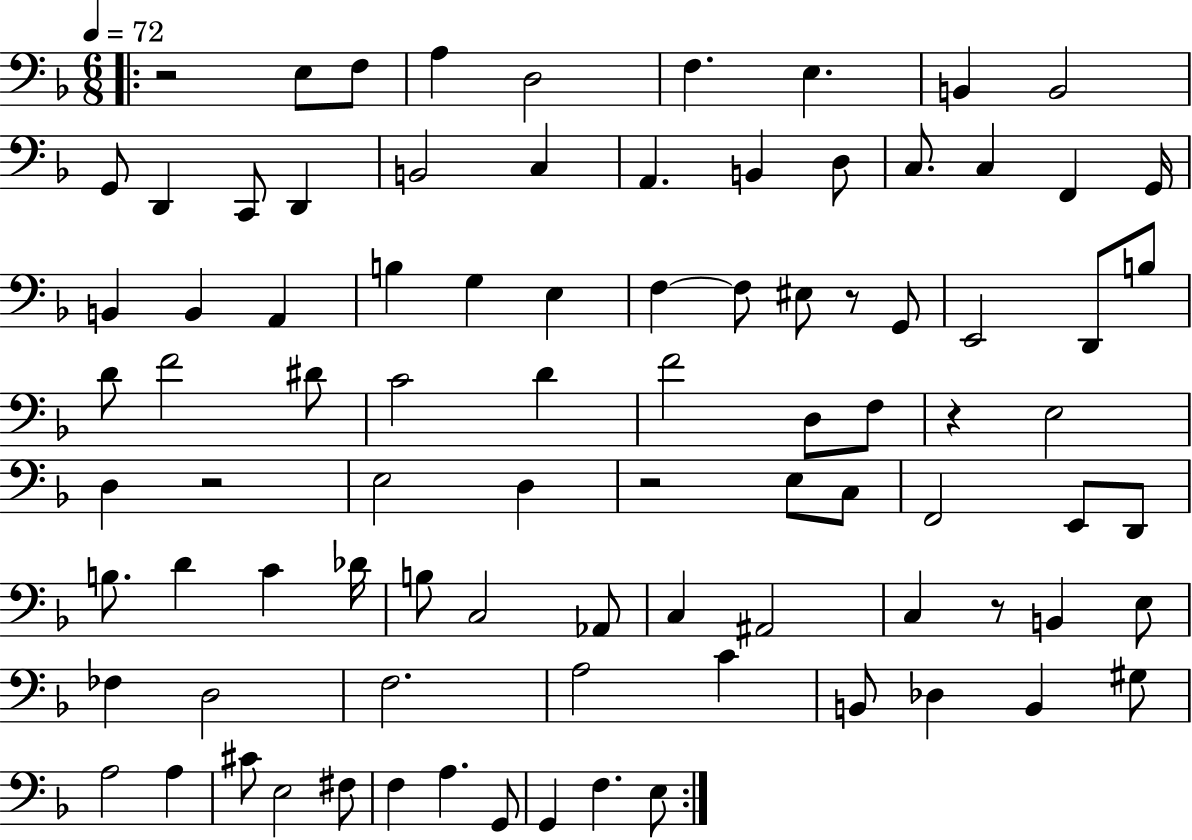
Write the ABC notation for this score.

X:1
T:
M:6/8
L:1/8
Q:1/4=72
K:F clef=bass
|: z4 E, F, | A,2 D,4 | F,3 E,3 | =B,,2 =B,,4 |
G,, D,,2 C,, D,,2 | =B,,4 C,2 | A,,3 =B,,2 D, | C,3/2 C,2 F,,2 G,,/2 |
=B,,2 =B,,2 A,,2 | =B,2 G,2 E,2 | F,2- F, ^E, z G,, | E,,4 D,, =B, |
D F4 ^D | C4 D2 | F4 D, F, | z2 E,4 |
D,2 z4 | E,4 D,2 | z4 E, C, | F,,4 E,, D,, |
=B,3/2 D2 C2 _D/2 | =B, C,4 _A,, | C,2 ^A,,4 | C,2 z =B,,2 E, |
_F,2 D,4 | F,6 | A,4 C2 | =B,, _D,2 =B,,2 ^G, |
A,4 A,2 | ^C E,4 ^F, | F,2 A,3 G,, | G,,2 F,3 E, :|